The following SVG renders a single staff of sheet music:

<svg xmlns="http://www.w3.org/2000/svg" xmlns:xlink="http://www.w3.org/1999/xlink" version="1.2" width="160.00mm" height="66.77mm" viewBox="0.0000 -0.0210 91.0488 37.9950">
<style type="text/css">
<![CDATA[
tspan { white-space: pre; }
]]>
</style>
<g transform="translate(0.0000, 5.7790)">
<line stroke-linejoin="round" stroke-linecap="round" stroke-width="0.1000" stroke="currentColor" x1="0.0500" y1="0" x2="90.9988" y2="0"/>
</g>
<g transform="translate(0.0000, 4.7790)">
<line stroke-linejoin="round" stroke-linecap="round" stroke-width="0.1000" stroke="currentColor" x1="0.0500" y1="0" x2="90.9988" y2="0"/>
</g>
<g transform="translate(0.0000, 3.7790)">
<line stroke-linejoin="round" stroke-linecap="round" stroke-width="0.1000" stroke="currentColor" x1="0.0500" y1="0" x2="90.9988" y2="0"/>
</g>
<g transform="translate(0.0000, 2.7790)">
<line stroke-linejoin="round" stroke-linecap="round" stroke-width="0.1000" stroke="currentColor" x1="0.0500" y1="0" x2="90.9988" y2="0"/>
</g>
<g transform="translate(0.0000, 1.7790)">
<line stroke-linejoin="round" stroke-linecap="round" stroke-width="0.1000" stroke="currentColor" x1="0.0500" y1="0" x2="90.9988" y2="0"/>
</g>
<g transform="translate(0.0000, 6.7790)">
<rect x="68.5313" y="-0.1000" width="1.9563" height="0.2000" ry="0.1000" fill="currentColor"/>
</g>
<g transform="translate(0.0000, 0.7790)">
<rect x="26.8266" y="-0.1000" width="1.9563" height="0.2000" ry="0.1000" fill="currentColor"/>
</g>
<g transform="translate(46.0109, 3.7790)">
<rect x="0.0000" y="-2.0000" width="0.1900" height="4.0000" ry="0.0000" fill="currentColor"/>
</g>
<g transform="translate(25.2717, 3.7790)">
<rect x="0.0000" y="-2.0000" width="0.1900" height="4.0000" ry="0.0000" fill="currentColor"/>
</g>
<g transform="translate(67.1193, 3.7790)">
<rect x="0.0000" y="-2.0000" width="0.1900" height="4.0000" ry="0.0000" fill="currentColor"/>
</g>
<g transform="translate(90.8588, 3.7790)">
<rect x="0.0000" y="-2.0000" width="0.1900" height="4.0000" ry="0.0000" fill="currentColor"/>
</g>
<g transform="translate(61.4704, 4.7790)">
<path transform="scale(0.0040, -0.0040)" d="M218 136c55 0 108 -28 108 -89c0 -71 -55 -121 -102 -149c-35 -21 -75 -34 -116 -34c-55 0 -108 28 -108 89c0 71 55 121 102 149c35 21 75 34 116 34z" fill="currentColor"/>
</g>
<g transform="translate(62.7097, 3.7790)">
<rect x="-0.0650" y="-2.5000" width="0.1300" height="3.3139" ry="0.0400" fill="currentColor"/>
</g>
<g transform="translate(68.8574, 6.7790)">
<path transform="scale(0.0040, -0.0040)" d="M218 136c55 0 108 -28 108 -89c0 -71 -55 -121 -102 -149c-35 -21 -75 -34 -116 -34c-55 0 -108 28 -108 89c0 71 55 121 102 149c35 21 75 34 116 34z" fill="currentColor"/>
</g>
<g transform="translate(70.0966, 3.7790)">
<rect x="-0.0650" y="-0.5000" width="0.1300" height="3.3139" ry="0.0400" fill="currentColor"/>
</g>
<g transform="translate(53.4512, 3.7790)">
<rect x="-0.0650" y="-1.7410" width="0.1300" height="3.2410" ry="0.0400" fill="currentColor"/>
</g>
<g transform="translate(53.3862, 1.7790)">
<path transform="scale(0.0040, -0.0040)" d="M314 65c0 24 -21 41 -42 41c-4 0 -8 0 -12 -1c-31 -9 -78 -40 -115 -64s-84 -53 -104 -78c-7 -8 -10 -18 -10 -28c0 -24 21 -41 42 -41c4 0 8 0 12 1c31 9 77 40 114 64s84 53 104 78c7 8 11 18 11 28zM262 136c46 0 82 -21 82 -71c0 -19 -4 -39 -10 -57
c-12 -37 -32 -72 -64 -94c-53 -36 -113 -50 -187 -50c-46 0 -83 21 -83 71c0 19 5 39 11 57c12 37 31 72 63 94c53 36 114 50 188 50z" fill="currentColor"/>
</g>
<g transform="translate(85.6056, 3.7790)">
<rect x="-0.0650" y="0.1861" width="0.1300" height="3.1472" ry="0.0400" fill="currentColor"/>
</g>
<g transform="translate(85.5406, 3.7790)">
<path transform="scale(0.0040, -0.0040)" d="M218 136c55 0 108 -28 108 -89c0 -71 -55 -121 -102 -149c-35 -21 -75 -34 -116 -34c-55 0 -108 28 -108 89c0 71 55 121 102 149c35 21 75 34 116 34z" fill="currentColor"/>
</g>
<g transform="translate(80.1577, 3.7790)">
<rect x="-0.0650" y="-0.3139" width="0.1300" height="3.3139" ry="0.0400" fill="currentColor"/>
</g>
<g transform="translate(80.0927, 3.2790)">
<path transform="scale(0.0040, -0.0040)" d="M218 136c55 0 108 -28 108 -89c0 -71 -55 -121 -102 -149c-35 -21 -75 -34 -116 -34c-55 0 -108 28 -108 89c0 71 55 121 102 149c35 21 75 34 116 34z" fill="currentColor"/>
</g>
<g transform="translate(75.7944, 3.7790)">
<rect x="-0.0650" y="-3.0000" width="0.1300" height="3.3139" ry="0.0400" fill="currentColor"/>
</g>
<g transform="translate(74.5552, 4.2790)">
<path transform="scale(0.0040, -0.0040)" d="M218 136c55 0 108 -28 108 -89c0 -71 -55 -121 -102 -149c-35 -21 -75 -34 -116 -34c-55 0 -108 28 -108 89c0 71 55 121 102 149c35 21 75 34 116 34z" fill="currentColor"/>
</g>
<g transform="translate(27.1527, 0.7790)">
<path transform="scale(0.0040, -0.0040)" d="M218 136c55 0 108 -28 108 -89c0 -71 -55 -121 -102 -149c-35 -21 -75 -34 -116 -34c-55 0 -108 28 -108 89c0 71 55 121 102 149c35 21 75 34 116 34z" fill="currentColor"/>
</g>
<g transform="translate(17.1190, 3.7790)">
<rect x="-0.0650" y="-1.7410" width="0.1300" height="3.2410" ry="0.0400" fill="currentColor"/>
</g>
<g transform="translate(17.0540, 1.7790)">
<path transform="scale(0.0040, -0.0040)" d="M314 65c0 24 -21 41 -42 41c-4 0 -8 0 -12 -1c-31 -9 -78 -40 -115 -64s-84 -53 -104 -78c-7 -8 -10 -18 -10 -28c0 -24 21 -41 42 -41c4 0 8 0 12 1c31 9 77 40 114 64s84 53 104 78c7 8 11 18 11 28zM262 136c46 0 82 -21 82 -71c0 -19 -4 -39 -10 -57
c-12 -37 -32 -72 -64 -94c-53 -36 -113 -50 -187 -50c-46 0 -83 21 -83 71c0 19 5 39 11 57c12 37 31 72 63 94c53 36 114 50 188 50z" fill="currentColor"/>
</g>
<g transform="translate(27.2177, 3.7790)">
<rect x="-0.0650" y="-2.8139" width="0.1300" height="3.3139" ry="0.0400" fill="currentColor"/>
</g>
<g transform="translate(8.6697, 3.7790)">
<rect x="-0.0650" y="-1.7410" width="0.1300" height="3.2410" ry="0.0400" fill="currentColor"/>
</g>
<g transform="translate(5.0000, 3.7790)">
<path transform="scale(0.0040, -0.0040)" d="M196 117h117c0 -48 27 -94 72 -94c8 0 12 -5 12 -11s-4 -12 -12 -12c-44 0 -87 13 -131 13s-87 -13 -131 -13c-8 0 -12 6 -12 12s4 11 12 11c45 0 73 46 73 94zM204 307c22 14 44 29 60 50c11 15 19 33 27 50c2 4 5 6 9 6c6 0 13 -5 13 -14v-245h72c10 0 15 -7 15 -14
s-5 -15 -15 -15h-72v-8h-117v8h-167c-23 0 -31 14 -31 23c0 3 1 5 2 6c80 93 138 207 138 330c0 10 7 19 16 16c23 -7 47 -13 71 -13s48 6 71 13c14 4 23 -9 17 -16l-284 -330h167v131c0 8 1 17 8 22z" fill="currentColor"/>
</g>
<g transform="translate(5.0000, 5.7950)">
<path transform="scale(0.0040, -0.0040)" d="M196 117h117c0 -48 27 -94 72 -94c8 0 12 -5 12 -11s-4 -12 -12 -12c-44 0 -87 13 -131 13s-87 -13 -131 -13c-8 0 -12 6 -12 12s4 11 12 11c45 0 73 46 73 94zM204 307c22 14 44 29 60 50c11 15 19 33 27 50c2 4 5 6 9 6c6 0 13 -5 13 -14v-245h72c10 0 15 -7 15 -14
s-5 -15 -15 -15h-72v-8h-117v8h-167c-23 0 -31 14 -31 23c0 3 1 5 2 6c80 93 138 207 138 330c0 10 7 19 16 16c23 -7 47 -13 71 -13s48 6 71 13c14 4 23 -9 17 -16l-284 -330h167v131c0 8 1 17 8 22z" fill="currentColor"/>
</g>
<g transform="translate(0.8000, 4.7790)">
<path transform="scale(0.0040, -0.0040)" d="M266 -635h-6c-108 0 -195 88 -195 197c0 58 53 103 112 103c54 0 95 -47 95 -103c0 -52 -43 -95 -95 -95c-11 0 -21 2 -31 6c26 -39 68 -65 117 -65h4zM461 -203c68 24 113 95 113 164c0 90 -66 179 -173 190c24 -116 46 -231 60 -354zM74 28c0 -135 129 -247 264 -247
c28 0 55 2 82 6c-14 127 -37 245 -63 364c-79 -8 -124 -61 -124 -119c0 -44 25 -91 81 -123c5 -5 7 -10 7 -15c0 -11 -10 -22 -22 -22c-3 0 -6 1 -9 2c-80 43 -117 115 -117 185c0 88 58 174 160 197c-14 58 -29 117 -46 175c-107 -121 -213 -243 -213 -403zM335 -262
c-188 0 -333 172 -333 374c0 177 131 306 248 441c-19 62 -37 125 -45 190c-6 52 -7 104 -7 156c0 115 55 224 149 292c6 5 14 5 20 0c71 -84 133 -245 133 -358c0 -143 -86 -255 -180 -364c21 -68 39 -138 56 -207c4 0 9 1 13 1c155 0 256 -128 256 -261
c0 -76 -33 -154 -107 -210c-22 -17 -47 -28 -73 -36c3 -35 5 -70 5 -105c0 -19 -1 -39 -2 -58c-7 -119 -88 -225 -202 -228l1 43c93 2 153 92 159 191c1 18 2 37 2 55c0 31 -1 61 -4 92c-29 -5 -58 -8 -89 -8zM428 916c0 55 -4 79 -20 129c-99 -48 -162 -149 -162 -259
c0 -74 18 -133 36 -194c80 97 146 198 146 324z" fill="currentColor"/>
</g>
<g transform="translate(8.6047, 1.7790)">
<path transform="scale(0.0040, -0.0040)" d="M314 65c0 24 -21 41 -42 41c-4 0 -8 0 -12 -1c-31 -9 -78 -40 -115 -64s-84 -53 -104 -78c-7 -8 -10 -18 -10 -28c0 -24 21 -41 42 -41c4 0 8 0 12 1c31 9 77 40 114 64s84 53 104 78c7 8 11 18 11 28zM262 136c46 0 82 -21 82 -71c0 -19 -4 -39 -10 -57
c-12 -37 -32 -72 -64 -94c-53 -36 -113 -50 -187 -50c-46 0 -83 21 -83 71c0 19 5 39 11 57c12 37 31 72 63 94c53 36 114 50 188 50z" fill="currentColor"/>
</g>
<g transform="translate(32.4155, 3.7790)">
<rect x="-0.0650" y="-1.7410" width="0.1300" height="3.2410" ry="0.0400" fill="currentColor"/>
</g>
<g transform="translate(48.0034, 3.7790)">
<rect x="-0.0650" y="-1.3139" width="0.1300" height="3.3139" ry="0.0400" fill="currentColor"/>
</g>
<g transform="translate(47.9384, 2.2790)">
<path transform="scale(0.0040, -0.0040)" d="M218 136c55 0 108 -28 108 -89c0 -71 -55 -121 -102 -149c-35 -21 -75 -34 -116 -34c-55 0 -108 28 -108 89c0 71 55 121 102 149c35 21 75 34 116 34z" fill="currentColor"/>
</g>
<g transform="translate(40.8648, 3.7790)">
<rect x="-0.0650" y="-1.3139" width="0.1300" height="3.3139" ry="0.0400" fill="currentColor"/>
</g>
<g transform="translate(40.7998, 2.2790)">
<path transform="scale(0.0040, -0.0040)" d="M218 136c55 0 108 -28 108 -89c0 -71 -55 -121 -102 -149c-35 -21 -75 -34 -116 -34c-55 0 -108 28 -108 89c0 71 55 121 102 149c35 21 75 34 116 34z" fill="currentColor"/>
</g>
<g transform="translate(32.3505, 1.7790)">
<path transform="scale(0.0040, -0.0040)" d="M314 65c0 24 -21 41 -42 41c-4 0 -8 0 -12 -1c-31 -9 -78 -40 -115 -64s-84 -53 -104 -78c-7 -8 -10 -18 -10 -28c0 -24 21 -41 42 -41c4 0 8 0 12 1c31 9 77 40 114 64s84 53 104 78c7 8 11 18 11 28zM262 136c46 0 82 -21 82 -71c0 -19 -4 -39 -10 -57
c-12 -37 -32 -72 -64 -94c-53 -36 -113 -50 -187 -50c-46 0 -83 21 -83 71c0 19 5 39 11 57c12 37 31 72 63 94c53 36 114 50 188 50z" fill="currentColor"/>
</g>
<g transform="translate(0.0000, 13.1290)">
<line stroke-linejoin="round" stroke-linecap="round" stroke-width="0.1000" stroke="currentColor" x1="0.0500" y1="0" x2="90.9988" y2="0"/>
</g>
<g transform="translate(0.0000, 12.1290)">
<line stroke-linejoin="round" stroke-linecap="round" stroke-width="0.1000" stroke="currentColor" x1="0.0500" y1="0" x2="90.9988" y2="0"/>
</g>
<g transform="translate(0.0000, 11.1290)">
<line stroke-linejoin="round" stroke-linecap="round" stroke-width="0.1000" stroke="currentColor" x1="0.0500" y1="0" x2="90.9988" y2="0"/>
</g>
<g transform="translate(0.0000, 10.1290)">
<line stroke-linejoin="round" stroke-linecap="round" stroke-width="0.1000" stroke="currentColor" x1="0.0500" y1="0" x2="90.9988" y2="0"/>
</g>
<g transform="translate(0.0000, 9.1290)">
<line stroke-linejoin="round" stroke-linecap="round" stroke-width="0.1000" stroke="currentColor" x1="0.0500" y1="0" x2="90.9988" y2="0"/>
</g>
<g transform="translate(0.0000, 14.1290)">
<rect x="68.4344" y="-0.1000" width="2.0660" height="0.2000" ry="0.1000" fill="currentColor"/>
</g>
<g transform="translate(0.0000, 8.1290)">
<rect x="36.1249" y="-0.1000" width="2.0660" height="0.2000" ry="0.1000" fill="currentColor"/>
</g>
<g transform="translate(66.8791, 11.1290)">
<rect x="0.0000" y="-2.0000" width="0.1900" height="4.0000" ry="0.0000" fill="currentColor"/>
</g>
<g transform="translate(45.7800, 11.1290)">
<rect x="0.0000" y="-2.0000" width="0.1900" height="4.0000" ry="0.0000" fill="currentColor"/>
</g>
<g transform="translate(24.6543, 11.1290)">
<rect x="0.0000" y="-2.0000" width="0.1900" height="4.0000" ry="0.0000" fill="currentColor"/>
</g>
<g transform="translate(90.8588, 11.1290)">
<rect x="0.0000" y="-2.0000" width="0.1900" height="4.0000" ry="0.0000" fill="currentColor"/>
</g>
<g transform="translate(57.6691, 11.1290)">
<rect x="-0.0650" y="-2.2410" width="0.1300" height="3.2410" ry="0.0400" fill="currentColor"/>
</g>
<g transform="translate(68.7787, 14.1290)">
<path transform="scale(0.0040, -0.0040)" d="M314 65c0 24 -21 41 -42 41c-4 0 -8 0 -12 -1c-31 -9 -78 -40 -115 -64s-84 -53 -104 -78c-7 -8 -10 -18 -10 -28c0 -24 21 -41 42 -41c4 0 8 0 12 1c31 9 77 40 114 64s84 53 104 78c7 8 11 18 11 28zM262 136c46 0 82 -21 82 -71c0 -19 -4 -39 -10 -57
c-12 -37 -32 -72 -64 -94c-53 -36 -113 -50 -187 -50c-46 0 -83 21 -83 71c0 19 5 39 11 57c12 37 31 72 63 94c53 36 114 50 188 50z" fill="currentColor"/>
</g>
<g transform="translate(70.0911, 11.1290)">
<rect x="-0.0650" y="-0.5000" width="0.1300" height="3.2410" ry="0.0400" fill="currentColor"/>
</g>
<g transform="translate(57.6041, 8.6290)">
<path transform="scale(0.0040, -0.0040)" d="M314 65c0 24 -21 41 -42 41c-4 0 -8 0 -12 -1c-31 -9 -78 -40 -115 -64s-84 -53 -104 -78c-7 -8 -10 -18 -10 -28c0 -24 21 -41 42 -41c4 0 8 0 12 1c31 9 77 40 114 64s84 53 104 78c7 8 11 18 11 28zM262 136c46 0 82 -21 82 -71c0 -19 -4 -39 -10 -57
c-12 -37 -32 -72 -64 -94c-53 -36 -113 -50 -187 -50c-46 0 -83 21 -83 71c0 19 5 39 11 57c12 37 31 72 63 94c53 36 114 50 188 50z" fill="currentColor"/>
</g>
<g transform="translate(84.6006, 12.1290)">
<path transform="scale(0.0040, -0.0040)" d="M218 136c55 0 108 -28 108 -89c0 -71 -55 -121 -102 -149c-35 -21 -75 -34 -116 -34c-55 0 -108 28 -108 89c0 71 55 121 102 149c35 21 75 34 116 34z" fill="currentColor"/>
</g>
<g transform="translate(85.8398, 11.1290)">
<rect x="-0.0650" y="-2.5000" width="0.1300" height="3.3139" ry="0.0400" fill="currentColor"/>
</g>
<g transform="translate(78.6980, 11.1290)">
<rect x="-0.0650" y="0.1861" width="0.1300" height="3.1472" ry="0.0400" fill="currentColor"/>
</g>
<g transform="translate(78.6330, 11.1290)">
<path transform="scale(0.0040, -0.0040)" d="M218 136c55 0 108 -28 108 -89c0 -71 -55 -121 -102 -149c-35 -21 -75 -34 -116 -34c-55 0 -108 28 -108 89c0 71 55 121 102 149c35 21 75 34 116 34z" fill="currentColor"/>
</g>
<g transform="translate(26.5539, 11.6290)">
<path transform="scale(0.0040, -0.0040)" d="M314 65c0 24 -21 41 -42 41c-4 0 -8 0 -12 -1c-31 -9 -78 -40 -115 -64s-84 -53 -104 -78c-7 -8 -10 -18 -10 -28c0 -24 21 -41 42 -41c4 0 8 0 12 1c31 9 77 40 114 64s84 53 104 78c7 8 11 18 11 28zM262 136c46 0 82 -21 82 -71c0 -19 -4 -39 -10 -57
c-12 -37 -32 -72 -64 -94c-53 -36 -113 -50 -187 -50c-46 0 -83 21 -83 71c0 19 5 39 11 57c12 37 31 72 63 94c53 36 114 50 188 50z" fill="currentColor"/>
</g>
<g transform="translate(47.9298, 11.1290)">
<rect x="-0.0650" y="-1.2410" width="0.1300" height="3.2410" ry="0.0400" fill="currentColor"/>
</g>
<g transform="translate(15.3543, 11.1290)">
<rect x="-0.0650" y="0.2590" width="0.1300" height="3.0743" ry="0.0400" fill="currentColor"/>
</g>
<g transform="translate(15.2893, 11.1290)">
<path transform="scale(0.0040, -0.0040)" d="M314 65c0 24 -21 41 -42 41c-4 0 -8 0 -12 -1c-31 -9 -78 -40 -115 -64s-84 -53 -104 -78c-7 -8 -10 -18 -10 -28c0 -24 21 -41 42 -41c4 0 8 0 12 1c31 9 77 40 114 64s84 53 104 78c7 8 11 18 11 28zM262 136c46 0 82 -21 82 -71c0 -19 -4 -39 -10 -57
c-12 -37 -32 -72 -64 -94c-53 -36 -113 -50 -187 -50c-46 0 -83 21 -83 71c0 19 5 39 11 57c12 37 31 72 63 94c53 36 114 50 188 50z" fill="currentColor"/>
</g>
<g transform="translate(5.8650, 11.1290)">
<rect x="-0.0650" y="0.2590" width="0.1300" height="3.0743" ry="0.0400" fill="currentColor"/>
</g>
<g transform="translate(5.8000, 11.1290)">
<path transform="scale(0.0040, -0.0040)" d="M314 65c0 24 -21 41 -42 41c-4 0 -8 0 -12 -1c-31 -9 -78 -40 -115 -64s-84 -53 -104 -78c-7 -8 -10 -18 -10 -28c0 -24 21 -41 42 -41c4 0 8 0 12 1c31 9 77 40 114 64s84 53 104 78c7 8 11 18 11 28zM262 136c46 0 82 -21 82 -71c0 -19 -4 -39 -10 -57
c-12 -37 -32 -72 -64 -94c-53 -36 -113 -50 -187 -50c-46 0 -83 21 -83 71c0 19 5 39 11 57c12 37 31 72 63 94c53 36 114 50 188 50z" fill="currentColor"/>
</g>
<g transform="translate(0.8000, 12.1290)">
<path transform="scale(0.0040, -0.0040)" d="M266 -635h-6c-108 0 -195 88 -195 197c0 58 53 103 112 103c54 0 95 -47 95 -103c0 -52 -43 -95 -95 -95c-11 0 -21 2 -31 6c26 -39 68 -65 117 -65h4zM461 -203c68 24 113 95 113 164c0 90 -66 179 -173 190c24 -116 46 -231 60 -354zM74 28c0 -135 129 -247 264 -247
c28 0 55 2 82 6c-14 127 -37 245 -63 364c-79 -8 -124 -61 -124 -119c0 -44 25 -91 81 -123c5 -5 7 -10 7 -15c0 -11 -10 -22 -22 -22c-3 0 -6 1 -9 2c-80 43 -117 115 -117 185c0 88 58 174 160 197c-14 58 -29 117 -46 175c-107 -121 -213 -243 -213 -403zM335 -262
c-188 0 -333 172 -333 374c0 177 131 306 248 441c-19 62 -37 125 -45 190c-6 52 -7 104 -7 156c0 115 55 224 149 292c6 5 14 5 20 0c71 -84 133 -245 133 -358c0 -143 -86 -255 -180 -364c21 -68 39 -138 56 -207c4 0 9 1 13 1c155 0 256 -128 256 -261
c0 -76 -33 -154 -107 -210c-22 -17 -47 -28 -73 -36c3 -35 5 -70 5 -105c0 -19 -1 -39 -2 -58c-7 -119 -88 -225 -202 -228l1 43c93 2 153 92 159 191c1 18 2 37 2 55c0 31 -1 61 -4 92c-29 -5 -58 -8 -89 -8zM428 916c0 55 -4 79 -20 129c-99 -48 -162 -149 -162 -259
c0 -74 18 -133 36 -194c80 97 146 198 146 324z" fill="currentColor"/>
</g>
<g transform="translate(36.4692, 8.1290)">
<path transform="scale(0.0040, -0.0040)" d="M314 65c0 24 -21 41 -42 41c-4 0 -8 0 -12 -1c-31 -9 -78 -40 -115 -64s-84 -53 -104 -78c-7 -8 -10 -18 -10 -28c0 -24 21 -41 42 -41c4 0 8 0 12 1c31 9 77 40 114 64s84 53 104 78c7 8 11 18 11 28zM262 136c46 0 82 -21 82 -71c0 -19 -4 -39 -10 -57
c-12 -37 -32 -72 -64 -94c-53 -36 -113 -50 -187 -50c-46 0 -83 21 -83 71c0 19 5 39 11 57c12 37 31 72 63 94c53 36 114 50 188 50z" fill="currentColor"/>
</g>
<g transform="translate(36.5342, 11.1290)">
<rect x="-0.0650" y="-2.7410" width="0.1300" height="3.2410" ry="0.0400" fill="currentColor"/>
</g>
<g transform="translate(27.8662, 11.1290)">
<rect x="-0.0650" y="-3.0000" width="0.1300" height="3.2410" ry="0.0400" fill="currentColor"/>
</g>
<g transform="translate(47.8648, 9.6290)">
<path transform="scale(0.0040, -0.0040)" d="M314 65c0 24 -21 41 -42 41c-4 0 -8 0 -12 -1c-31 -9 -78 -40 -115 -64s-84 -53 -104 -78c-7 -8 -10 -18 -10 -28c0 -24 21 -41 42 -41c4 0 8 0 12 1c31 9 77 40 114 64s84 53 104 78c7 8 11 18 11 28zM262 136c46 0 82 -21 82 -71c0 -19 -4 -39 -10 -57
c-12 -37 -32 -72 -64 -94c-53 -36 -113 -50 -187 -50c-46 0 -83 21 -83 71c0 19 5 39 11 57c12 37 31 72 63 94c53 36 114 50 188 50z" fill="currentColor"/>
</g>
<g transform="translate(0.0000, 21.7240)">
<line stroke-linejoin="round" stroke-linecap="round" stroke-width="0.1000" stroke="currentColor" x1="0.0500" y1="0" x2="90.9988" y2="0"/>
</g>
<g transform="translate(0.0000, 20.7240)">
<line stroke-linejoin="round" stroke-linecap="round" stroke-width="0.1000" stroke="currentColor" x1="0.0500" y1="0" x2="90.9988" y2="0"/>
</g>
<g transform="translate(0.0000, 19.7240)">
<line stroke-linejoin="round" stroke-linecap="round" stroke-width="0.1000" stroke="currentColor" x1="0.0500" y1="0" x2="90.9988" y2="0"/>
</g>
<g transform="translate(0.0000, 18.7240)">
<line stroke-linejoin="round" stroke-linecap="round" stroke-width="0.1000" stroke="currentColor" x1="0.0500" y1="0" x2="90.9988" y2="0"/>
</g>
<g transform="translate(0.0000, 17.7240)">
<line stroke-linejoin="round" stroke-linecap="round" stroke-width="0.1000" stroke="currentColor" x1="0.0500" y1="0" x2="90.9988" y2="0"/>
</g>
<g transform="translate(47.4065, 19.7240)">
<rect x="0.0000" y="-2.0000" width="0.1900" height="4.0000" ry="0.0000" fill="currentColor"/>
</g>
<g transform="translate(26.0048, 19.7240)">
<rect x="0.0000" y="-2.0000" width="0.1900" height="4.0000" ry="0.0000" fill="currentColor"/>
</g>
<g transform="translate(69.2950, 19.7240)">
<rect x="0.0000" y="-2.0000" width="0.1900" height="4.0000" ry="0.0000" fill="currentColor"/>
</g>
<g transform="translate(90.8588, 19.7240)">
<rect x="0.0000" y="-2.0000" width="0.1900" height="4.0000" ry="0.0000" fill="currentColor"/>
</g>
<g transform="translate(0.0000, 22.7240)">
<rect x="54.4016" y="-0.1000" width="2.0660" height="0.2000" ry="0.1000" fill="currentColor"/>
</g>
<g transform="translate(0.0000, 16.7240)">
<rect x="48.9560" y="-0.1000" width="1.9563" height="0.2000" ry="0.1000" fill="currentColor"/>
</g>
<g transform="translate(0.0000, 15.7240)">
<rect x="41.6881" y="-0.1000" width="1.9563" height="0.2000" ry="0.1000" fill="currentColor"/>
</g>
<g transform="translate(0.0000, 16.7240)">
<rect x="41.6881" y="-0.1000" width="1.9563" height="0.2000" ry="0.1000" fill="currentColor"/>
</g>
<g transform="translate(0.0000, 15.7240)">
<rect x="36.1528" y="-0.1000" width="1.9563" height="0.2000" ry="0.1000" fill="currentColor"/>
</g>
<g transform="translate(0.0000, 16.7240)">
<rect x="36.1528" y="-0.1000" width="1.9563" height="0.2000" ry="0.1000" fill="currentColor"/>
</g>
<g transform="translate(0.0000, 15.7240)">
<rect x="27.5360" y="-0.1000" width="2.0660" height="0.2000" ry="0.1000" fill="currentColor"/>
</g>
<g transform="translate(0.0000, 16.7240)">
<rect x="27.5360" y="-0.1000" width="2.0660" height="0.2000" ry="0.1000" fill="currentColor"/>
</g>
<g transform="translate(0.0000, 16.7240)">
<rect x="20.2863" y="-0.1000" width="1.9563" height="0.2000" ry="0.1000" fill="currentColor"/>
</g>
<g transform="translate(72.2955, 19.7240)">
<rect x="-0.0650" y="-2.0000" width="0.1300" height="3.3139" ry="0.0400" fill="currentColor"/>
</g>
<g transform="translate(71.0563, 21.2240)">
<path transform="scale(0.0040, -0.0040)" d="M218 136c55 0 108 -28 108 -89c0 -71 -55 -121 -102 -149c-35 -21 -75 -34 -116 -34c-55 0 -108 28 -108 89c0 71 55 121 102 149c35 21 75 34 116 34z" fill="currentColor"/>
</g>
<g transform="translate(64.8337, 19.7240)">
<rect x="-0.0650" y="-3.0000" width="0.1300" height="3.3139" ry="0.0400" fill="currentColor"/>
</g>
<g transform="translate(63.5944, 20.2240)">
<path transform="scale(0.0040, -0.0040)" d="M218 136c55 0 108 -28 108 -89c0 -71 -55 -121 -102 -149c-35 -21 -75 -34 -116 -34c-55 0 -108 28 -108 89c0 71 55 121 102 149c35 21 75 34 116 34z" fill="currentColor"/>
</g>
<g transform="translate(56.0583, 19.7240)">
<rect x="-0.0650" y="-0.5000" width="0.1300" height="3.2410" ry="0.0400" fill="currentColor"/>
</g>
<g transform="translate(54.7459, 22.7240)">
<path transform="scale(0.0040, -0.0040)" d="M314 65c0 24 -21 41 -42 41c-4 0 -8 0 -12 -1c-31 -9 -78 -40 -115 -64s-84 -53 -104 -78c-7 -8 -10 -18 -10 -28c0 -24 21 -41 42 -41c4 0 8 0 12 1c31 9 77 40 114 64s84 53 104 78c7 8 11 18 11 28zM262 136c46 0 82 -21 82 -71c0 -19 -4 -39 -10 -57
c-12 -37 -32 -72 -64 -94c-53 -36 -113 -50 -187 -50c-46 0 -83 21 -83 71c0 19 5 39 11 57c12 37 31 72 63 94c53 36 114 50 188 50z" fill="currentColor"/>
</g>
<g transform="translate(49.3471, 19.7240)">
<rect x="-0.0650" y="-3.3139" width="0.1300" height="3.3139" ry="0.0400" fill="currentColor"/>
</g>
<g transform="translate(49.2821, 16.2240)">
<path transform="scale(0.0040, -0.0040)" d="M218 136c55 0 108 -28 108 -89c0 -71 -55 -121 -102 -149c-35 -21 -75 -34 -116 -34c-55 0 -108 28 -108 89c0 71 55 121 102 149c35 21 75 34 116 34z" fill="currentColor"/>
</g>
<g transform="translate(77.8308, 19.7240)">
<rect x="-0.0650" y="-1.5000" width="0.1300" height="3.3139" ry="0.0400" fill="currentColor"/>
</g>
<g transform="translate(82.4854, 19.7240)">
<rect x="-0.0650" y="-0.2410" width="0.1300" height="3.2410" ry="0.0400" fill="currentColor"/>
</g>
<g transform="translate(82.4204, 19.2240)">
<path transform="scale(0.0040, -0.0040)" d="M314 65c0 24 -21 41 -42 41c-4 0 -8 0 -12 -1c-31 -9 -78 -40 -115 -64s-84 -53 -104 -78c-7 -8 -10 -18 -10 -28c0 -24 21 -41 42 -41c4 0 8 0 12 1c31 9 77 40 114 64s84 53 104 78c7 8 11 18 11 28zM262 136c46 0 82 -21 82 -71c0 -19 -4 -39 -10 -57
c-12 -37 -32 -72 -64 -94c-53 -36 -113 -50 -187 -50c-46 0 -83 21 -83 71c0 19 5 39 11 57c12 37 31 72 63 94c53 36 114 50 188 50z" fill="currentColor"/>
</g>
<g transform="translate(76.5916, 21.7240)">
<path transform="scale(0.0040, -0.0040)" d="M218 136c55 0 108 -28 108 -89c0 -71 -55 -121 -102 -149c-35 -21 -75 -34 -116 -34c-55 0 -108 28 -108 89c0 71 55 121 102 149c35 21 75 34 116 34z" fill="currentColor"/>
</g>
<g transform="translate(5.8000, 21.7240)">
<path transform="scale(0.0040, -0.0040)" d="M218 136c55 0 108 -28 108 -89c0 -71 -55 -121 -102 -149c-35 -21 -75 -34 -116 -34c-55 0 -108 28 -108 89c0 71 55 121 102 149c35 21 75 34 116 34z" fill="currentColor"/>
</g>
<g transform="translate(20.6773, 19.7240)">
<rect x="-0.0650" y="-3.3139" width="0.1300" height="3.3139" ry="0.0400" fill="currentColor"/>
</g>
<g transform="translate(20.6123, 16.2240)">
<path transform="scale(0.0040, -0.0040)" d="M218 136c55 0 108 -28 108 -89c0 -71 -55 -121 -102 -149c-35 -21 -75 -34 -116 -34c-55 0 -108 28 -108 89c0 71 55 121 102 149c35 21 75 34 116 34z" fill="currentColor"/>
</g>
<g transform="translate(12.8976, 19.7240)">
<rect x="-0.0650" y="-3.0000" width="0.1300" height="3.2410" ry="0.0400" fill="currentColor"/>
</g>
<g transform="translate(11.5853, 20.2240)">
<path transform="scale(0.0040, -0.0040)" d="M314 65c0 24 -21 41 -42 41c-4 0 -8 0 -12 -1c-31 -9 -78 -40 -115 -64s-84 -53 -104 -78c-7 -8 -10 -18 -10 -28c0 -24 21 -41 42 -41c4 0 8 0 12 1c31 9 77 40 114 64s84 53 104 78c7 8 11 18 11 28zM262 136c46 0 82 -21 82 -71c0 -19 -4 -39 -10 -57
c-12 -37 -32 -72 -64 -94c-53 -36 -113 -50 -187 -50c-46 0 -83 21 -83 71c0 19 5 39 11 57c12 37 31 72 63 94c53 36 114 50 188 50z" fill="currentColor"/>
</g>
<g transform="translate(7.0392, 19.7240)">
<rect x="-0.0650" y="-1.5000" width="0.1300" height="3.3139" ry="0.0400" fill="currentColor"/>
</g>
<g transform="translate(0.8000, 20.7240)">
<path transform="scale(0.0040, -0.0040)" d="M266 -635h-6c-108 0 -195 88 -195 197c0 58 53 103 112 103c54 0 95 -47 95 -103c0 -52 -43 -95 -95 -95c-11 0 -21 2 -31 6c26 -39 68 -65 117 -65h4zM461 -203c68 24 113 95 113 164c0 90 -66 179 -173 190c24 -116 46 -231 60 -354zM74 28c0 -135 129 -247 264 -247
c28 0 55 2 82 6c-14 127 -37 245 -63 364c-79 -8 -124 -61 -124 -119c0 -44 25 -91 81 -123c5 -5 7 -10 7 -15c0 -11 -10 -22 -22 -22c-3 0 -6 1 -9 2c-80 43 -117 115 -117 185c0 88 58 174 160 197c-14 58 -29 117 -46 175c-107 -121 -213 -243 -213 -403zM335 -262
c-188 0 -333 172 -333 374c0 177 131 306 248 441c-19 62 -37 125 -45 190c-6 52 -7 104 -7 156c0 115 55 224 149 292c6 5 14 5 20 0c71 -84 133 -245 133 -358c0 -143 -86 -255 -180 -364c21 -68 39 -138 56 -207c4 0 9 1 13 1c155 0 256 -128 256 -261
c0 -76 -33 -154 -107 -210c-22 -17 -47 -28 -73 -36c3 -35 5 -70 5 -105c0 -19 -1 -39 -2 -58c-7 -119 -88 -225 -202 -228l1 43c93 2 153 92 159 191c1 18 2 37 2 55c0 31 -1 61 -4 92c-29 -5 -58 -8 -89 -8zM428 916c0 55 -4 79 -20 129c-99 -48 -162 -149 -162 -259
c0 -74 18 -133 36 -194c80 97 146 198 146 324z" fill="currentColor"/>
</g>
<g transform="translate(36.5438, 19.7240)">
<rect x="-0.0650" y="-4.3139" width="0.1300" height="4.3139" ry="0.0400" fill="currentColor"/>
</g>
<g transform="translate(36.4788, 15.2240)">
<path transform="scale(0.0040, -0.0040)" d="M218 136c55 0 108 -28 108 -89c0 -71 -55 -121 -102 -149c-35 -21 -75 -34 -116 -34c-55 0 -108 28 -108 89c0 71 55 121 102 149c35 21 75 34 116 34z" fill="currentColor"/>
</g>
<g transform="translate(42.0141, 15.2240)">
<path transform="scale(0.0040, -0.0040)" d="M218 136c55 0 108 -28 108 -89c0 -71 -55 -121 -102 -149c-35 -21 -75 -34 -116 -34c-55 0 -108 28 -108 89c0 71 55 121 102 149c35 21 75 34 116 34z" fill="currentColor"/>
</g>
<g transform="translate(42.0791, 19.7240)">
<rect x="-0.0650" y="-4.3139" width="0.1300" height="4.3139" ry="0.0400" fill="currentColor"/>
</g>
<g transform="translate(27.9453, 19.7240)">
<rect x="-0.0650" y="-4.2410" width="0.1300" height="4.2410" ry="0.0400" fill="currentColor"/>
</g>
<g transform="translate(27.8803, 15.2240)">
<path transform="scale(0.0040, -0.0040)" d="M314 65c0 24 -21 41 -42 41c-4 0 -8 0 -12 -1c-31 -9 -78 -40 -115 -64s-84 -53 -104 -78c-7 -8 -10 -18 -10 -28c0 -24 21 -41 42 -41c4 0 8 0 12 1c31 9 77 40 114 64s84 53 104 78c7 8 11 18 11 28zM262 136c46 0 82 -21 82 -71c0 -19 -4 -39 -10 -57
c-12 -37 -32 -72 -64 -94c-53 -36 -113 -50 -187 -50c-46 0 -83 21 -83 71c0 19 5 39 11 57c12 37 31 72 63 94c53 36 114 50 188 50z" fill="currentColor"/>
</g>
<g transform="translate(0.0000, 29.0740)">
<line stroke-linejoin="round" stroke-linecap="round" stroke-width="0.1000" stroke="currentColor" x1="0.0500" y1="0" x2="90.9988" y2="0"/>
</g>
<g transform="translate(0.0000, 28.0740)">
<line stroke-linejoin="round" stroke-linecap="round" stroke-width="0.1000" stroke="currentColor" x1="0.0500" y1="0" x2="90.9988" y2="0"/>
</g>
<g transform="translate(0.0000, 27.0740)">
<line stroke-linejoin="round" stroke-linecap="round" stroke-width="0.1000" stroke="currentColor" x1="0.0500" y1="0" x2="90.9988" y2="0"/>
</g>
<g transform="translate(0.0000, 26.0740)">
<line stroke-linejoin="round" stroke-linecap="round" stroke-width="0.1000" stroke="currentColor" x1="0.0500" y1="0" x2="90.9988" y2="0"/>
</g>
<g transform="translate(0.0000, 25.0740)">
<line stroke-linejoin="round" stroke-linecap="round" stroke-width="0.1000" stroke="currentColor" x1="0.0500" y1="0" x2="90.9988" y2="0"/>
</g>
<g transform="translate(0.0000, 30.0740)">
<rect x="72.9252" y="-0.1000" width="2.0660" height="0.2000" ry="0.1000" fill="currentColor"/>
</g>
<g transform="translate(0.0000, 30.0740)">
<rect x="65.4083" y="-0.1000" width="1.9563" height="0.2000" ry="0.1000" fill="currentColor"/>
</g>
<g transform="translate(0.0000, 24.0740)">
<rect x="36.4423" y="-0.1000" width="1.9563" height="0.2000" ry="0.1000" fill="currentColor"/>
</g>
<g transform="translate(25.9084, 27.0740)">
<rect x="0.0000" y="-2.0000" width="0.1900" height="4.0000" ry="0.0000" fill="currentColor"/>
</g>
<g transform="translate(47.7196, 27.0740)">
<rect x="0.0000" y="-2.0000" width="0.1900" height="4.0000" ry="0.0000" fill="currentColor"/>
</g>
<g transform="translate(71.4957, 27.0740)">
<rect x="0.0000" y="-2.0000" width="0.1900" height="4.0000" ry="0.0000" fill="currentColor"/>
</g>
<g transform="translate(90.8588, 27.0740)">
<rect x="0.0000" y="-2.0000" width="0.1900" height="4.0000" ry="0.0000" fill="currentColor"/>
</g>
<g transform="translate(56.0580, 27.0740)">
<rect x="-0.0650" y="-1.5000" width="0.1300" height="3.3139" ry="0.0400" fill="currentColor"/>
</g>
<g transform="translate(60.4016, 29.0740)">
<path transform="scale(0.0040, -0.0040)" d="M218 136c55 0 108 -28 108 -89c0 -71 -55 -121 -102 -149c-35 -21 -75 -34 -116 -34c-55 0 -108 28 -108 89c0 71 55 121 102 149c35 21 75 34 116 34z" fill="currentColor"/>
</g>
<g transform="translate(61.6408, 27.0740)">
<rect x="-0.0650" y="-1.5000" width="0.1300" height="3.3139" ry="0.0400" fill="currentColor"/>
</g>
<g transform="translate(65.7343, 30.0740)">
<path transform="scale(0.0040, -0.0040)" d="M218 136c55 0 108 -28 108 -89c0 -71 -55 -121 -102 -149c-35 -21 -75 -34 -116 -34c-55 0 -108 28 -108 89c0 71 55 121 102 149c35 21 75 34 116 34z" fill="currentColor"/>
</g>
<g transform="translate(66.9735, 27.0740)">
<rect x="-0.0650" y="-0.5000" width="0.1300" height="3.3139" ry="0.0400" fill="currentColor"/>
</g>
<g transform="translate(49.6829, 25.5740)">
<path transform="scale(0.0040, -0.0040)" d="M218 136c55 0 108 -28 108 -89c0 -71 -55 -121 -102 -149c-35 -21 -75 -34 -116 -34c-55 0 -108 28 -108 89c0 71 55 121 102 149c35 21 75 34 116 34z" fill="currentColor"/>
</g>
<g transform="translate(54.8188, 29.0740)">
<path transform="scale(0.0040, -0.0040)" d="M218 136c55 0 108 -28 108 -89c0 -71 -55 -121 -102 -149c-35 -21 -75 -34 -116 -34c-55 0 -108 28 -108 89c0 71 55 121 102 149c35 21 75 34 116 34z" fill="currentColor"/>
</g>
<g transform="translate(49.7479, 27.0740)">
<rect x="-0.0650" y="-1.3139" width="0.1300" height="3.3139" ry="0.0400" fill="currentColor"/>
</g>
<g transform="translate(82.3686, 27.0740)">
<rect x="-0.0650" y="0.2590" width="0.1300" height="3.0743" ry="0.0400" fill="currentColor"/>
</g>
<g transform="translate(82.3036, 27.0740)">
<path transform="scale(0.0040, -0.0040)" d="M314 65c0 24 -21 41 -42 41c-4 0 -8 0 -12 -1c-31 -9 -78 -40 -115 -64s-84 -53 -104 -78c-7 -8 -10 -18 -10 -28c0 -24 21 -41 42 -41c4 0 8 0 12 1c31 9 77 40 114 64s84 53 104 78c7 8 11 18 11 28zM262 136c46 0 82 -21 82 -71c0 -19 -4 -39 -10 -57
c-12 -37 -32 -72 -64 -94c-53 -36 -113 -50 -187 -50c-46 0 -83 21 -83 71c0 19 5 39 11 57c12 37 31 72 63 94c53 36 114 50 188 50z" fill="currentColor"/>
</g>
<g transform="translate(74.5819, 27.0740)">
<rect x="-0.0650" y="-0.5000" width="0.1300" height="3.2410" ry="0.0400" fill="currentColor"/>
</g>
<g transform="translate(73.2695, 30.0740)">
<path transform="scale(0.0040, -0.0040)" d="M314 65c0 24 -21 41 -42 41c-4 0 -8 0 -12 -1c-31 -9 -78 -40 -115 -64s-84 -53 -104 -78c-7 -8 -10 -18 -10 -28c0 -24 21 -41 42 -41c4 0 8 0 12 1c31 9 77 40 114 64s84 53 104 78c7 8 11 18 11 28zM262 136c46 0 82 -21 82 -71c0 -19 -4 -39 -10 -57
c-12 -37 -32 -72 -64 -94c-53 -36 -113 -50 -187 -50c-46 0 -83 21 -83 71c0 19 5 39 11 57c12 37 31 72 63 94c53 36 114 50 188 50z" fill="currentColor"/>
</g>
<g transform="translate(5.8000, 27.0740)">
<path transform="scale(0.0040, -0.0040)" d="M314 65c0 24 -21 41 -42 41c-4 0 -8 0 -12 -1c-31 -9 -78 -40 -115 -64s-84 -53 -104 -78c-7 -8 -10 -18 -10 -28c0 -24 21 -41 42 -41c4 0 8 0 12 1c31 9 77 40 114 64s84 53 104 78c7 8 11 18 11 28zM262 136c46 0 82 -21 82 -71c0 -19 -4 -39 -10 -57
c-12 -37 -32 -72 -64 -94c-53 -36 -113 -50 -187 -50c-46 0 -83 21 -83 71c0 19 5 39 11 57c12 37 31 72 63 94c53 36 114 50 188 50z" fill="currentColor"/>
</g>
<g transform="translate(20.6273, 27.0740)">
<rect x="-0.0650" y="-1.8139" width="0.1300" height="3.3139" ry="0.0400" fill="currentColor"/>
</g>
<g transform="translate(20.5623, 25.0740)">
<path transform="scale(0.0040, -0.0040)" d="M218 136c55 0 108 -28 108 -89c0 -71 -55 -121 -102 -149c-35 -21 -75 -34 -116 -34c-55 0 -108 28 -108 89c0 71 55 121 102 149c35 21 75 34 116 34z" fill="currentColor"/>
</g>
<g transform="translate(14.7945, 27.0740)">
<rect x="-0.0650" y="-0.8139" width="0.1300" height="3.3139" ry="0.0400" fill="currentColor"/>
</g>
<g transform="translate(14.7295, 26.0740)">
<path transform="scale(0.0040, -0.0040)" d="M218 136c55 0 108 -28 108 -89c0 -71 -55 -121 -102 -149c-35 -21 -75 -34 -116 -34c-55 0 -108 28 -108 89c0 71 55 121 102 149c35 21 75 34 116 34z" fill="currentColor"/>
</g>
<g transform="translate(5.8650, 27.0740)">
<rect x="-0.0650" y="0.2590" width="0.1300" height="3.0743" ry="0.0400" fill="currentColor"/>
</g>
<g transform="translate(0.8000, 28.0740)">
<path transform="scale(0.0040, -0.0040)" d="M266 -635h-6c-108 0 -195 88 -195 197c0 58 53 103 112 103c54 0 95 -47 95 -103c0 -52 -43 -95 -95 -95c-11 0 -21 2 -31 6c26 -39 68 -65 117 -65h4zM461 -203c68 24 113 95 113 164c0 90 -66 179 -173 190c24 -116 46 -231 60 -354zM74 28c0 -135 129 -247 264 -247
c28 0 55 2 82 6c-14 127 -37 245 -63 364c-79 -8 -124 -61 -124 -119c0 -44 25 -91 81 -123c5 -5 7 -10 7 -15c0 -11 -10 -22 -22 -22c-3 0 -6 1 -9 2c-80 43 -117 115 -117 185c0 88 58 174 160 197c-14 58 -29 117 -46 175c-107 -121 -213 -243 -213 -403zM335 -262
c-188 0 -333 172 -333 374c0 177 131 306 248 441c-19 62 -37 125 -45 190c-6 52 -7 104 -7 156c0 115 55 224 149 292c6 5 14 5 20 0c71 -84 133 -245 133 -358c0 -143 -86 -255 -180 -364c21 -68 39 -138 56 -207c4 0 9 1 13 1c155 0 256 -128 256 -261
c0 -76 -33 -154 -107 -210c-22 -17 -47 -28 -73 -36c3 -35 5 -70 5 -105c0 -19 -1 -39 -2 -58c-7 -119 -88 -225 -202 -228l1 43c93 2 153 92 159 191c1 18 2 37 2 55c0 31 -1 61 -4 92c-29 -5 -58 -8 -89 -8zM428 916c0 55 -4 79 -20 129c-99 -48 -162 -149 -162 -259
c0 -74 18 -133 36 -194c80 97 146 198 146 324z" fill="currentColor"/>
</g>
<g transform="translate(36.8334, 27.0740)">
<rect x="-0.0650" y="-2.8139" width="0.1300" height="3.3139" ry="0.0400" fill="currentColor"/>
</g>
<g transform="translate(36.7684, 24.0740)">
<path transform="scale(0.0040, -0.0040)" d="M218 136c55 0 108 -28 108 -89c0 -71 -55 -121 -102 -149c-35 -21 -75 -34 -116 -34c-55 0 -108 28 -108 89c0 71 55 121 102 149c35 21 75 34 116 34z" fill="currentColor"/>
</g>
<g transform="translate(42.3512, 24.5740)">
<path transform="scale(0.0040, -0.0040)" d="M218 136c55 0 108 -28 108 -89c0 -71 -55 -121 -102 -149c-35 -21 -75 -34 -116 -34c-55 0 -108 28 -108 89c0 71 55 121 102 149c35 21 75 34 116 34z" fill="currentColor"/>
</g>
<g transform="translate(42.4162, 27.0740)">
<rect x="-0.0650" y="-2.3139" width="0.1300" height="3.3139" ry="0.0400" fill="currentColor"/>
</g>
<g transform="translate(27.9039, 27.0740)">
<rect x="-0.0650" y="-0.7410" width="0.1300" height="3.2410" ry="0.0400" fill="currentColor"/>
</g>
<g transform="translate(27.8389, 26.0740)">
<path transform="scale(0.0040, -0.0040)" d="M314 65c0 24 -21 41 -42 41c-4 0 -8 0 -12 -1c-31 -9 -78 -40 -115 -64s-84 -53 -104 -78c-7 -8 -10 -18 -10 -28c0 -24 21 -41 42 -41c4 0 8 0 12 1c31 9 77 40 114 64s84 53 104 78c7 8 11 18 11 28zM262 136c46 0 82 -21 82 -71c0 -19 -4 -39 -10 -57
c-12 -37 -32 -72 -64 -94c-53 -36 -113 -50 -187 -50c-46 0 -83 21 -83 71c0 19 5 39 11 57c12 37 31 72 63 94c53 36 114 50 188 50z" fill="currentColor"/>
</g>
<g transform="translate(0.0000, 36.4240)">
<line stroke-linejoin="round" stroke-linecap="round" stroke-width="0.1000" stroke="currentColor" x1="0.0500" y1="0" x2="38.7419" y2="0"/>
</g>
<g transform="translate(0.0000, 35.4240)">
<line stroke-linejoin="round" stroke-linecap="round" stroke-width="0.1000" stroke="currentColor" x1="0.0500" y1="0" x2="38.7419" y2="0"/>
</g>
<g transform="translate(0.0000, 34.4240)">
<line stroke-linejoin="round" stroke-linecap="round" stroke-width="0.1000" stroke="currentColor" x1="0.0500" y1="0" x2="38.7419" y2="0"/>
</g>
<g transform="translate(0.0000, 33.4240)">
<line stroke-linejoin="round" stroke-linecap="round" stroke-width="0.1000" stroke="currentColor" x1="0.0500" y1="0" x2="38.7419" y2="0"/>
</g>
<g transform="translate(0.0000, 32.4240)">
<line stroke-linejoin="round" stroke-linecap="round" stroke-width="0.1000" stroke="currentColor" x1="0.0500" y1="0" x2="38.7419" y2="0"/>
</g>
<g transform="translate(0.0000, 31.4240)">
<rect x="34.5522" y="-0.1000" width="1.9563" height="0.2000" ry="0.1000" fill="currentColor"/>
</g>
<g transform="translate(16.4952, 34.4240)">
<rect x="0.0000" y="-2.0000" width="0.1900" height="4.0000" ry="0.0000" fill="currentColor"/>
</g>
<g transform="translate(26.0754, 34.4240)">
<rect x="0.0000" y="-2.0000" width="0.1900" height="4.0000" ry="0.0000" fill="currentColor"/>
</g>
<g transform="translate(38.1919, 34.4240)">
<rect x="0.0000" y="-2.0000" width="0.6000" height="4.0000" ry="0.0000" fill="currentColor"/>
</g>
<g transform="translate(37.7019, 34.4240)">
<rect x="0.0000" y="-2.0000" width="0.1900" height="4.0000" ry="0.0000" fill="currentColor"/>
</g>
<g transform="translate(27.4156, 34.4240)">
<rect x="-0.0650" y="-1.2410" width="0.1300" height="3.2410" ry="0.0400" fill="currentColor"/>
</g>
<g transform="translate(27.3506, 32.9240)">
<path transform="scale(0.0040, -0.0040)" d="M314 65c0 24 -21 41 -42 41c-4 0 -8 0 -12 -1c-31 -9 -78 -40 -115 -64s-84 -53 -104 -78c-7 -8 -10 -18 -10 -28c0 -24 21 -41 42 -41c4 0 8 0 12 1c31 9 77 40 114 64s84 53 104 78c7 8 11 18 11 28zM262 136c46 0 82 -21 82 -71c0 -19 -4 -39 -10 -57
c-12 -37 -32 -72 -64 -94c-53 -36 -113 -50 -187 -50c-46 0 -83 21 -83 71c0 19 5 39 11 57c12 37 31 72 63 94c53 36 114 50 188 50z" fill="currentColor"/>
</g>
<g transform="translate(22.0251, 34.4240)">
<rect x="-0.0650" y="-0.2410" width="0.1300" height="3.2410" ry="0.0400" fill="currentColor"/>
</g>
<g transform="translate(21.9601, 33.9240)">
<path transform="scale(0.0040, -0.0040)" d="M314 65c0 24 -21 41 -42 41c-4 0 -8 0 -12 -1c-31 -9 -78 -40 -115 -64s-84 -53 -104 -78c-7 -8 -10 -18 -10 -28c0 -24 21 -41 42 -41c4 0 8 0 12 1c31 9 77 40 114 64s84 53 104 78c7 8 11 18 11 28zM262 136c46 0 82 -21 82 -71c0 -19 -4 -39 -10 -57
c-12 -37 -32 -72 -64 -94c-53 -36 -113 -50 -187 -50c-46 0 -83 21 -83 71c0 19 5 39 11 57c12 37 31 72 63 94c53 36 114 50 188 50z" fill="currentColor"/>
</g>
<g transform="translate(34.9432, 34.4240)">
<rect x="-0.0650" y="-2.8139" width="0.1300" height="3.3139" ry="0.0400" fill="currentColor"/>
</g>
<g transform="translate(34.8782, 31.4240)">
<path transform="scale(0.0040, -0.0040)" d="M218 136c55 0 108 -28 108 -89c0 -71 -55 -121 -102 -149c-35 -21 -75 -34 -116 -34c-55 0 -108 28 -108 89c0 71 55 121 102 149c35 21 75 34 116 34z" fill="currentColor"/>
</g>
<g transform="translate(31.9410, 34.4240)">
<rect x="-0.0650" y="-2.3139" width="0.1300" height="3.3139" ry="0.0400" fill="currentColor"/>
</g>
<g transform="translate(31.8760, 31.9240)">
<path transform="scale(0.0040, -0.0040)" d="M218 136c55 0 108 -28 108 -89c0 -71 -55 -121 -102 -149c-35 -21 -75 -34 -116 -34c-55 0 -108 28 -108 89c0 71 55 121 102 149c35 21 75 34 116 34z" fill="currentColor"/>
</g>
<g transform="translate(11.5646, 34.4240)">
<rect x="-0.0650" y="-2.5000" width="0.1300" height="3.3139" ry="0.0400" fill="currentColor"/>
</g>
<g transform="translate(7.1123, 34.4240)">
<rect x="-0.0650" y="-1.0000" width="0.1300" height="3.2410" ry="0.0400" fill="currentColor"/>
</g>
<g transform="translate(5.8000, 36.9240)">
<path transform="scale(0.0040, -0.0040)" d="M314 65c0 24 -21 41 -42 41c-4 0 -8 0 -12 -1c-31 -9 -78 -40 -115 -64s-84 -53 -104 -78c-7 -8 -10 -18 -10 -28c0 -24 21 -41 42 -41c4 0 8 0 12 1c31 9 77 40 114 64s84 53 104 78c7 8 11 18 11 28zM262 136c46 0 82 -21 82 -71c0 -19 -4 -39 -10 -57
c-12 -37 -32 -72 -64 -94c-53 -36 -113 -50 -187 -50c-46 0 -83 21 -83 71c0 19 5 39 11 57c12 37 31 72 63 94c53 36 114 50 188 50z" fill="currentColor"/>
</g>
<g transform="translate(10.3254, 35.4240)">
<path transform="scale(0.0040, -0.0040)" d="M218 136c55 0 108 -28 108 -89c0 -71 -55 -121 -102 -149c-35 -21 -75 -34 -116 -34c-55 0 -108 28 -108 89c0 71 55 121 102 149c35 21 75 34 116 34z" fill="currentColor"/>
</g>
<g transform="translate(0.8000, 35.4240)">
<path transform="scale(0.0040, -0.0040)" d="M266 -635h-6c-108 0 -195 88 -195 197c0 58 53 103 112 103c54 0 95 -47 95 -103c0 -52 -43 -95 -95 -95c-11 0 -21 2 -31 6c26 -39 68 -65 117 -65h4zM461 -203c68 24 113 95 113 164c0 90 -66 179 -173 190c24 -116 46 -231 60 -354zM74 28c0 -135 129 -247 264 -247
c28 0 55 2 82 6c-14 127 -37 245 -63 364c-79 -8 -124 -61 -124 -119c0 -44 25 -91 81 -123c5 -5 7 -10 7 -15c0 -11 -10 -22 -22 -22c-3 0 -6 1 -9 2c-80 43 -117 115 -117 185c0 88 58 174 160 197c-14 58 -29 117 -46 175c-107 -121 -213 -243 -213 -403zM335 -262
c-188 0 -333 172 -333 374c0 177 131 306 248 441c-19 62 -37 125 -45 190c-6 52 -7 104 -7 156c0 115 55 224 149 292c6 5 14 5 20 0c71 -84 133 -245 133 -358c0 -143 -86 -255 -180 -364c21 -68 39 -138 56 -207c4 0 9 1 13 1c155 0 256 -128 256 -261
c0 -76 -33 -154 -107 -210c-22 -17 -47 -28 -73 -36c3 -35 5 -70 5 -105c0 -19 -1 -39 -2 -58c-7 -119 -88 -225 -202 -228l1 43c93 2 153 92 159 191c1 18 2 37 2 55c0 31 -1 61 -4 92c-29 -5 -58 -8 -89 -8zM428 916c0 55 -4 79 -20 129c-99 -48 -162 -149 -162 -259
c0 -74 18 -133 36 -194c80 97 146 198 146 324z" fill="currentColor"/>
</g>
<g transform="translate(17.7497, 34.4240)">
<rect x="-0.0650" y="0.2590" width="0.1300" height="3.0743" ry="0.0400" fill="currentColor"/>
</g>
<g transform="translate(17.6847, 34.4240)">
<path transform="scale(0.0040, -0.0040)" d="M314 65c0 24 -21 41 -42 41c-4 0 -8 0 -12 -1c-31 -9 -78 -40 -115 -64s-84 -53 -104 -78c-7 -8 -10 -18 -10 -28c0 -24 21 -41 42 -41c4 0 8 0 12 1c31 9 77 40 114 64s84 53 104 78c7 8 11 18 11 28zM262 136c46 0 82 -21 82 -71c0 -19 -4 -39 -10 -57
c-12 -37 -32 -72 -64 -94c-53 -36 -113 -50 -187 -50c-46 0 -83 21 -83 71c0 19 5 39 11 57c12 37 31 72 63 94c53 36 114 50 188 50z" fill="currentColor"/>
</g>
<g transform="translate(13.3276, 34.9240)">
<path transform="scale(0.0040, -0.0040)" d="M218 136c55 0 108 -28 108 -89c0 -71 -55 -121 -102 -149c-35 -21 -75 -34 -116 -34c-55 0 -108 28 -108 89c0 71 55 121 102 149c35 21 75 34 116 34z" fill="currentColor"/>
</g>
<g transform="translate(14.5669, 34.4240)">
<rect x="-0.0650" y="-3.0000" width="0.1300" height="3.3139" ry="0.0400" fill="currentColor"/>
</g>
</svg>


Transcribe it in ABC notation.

X:1
T:
M:4/4
L:1/8
K:C
f4 f4 | a2 f4 e2 | e2 f4 G2 | C2 A2 c2 B2 |
B4 B4 | A4 a4 | e4 g4 | C4 B2 G2 |
E2 A4 b2 | d'4 d'2 d'2 | b2 C4 A2 | F2 E2 c4 |
B4 d2 f2 | d4 a2 g2 | e2 E2 E2 C2 | C4 B4 |
D4 G2 A2 | B4 c4 | e4 g2 a2 |]